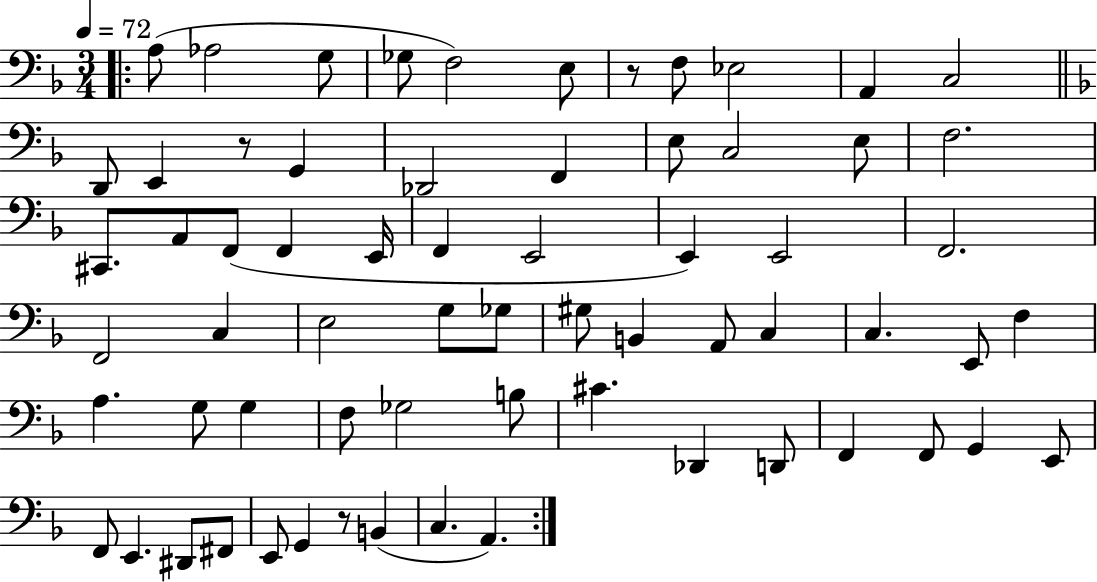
A3/e Ab3/h G3/e Gb3/e F3/h E3/e R/e F3/e Eb3/h A2/q C3/h D2/e E2/q R/e G2/q Db2/h F2/q E3/e C3/h E3/e F3/h. C#2/e. A2/e F2/e F2/q E2/s F2/q E2/h E2/q E2/h F2/h. F2/h C3/q E3/h G3/e Gb3/e G#3/e B2/q A2/e C3/q C3/q. E2/e F3/q A3/q. G3/e G3/q F3/e Gb3/h B3/e C#4/q. Db2/q D2/e F2/q F2/e G2/q E2/e F2/e E2/q. D#2/e F#2/e E2/e G2/q R/e B2/q C3/q. A2/q.